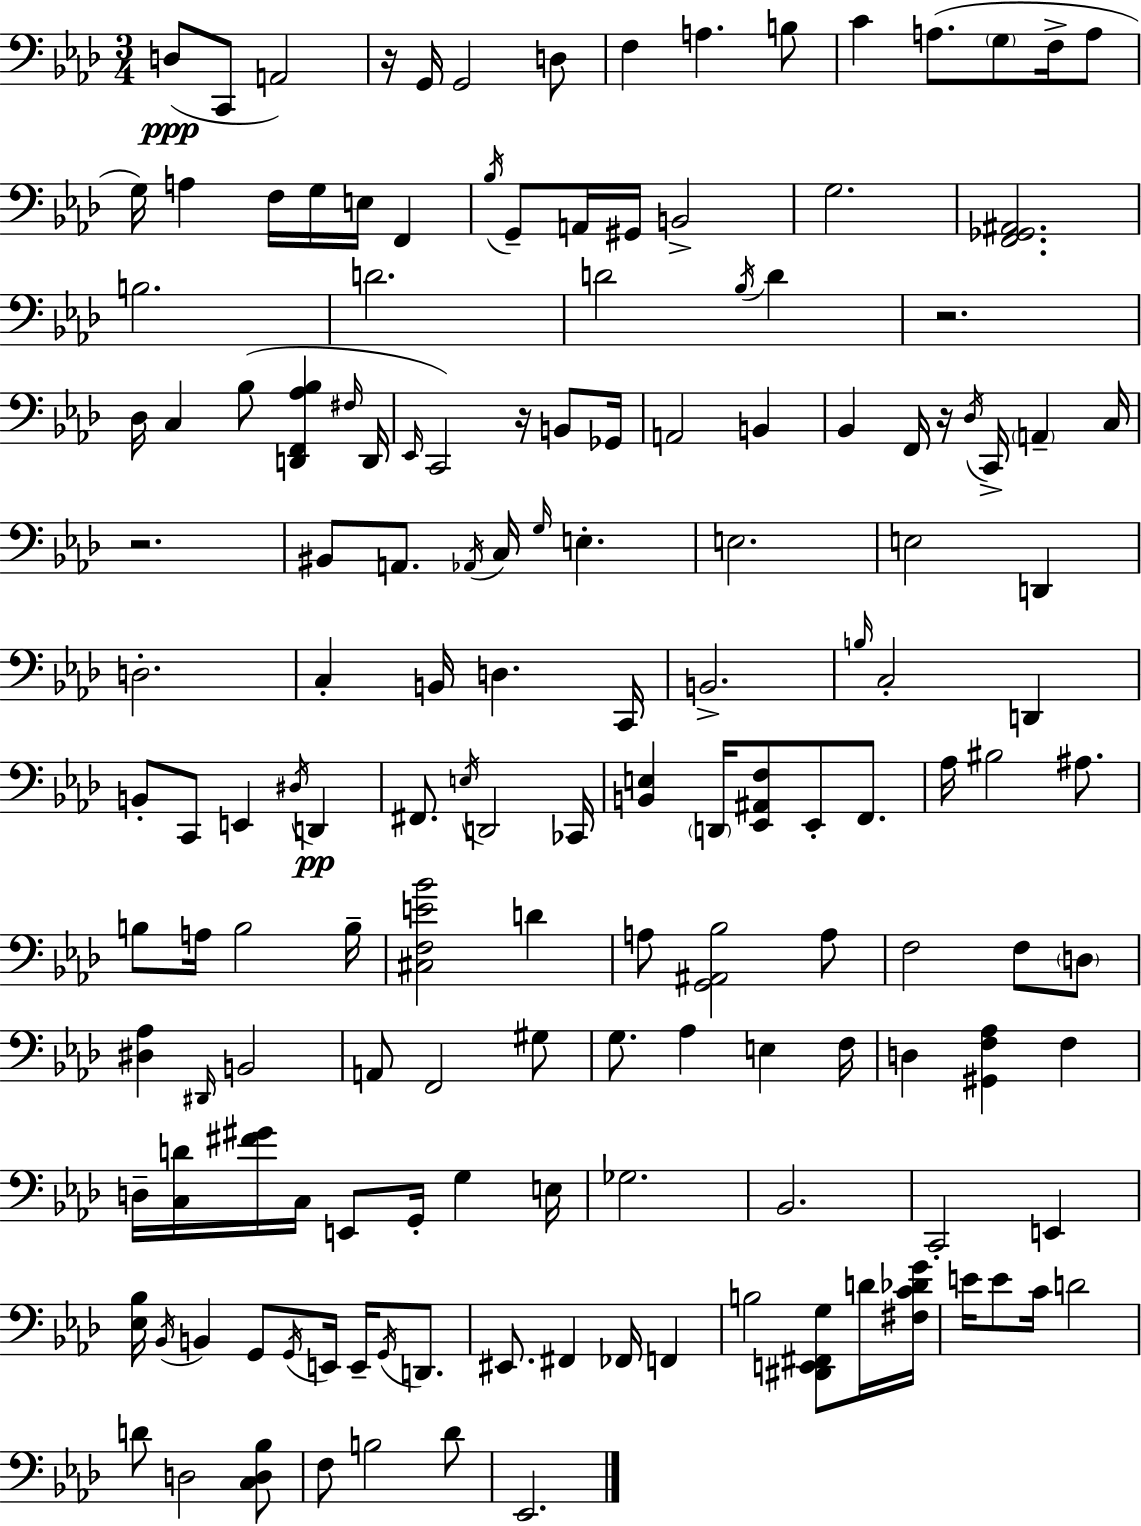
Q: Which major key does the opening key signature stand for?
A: Ab major